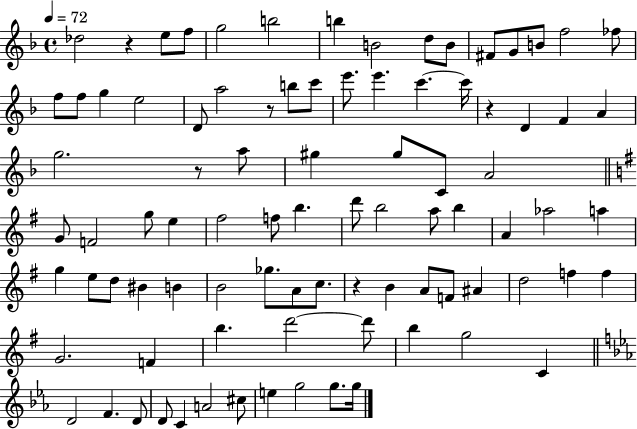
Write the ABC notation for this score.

X:1
T:
M:C
L:1/8
Q:1/4=72
K:F
_d4 z2 e f | g4 =b4 | =b2 =B4 d =B | ^F G =B =f4 _f |
f f g2 e4 | D a4 z =b c' | e'3/2 e'3 c'3- c'/2 | z2 D2 F2 A2 |
g6 z a | ^g2 ^g C A4 ||
K:G
G =F4 g e2 | f4 =f b3 | d' b4 a b2 | A2 _a4 =a2 |
g2 e d ^B2 =B2 | B4 _g3/2 A c3/2 | z2 B2 A =F ^A2 | d4 =f2 =f2 |
G6 =F2 | b3 d'4- d' | b2 g4 C2 ||
K:Eb
D4 F3 D | D C2 =A4 ^c | =e2 g4 g3/2 g/2 |]